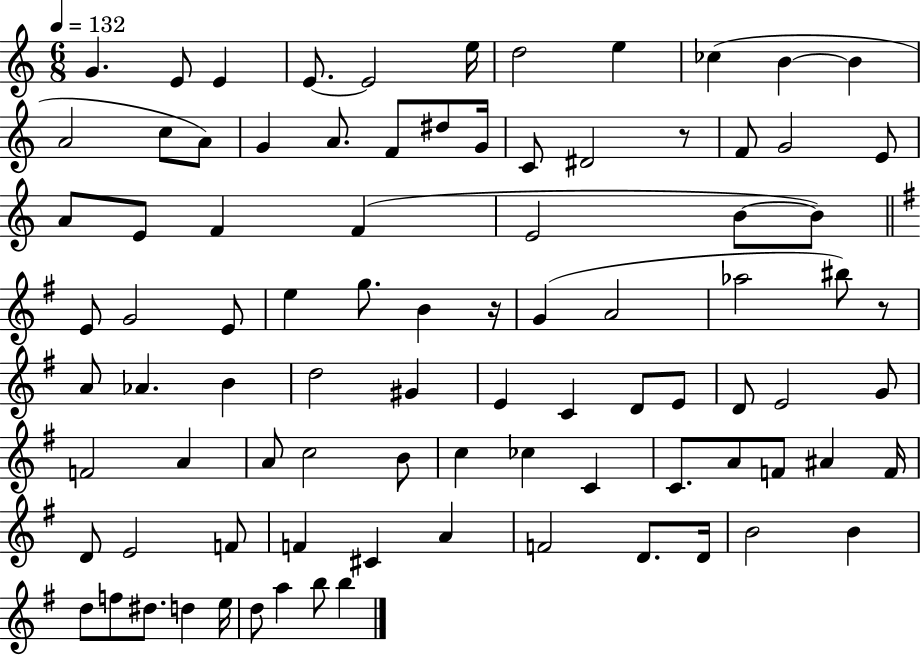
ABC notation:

X:1
T:
M:6/8
L:1/8
Q:1/4=132
K:C
G3 E E2 | E3/2- E4 e/2 | d4 e2 | (_c2 B2- B2 |
A4 c A) | G2 A3/2 F ^d G/2 | C ^D4 z | F G4 E |
A E F2 (F2 | E4 B- B) ||
K:Em
E G4 E | e2 g3/2 B2 z/2 | (G2 A4 | _a4 ^b) z |
A _A3 B2 | d4 ^G2 | E2 C2 D E | D E4 G |
=F4 A2 | A c4 B | c2 _c2 =C2 | C3/2 A =F ^A2 =F/2 |
D E4 =F | =F2 ^C2 A2 | =F4 D3/2 D/2 | B4 B2 |
d =f ^d3/2 =d2 e/2 | d a2 b b2 |]